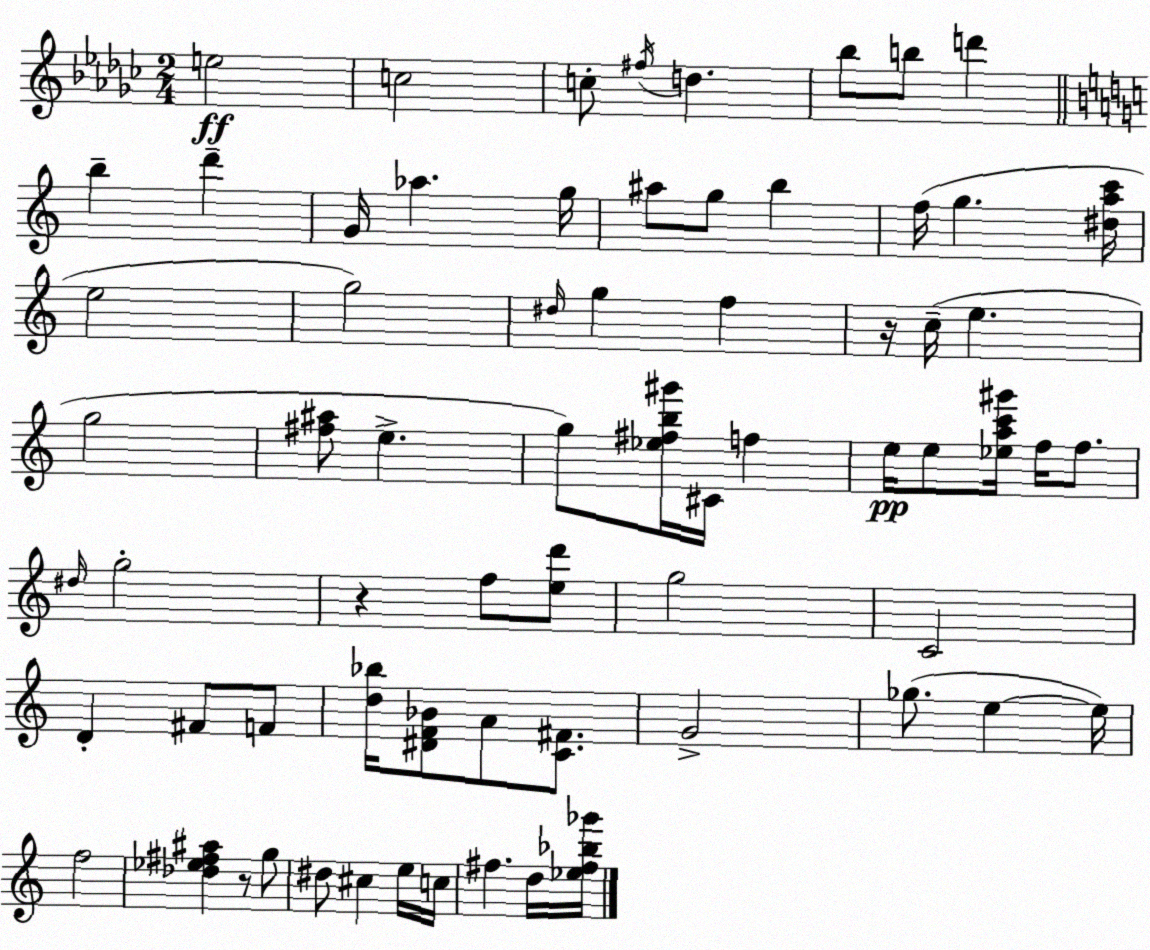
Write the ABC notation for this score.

X:1
T:
M:2/4
L:1/8
K:Ebm
!ff!=e4 | =c4 | .=c {/^f/2} =d3 | b =b =d'2 ||
K:Am
!tenuto!b2 !tenuto!d'2 | G/2 _a3 g/2 | ^a g b2 | (f/2 g3 [^dac']/2 |
e4 | g4) | {^d/2} g2 f2 | z/2 (!tenuto!c/2 e3 |
g4 | [^f^a] !accent!e3 | g) [_e^fb^g']/2 ^C/2 =f2 | !pp!e/2 e [_eac'^g']/2 f/2 f3/2 |
{^d/2} .g4 | z2 f [ed'] | g4 | C4 |
.D2 ^F =F | [d_b]/2 [^DF_B] A [C^F]3/2 | !accent!G4 | (_g3/2 e2- e/2) |
f4 | [_d_e^f^a]2 z g | ^d ^c2 e/2 =c/2 | ^f3 d/2 [_e^f_b_g']/2 |]